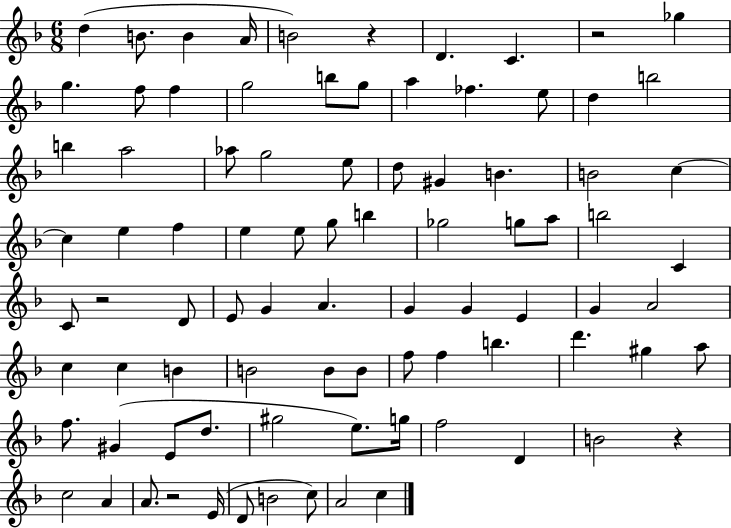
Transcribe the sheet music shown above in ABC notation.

X:1
T:
M:6/8
L:1/8
K:F
(d2 =B3/2 =B2 A/2 | =B4) z2 | D3 C3 | z4 _g2 |
g3 f f2 | g4 =b g | a2 _f3 e | d2 =b4 |
=b2 a4 | _a g4 e | d ^G2 =B3 | =B4 c2- |
c2 e2 f2 | e2 e g =b2 | _g4 =g a | =b4 C2 |
C z4 D | E G2 A3 | G2 G2 E2 | G2 A4 |
c2 c2 =B2 | =B4 =B =B | f f2 =b3 | d'3 ^g2 a |
f3/2 (^G2 E d3/2 | ^g4 e3/2) =g/2 | f4 D2 | =B4 z2 |
c4 A2 | A3/2 z4 (E/2 | D =B4 c) | A4 c2 |]